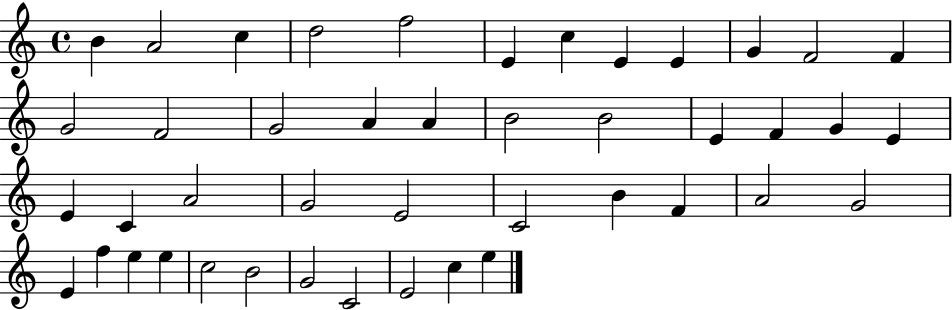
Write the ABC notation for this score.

X:1
T:
M:C
L:1/8
K:C
B2 A4 c2 | d4 f4 | E2 c2 E2 E2 | G2 F4 F2 |
G4 F4 | G4 A2 A2 | B4 B4 | E2 F2 G2 E2 |
E2 C2 A4 | G4 E4 | C4 B2 F2 | A4 G4 |
E2 f2 e2 e2 | c4 B4 | G4 C4 | E4 c2 e2 |]